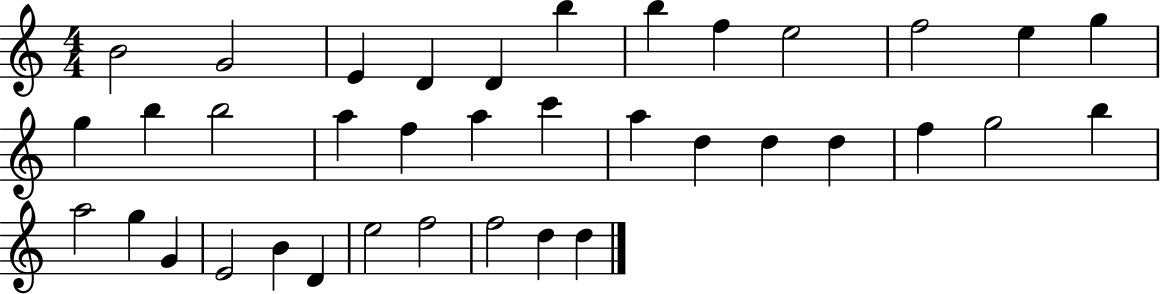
{
  \clef treble
  \numericTimeSignature
  \time 4/4
  \key c \major
  b'2 g'2 | e'4 d'4 d'4 b''4 | b''4 f''4 e''2 | f''2 e''4 g''4 | \break g''4 b''4 b''2 | a''4 f''4 a''4 c'''4 | a''4 d''4 d''4 d''4 | f''4 g''2 b''4 | \break a''2 g''4 g'4 | e'2 b'4 d'4 | e''2 f''2 | f''2 d''4 d''4 | \break \bar "|."
}